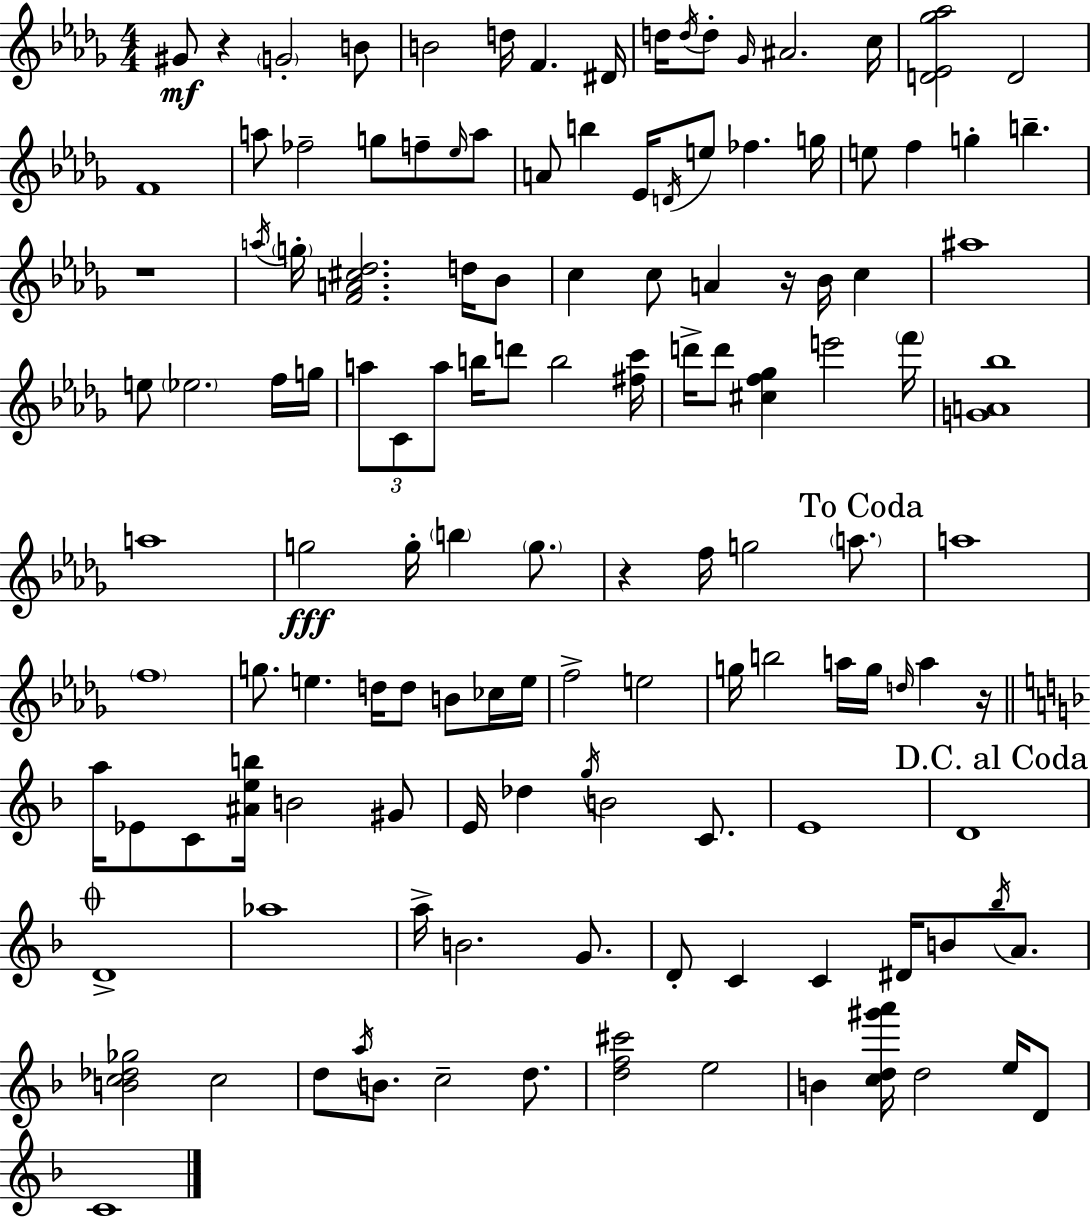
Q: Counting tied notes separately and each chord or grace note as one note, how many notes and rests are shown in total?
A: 131